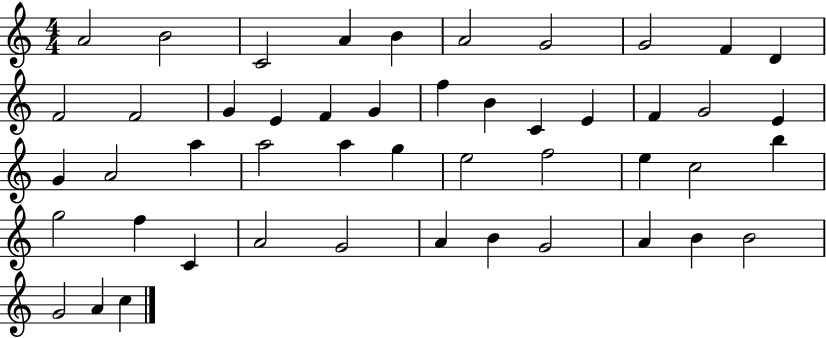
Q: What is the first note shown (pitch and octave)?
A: A4